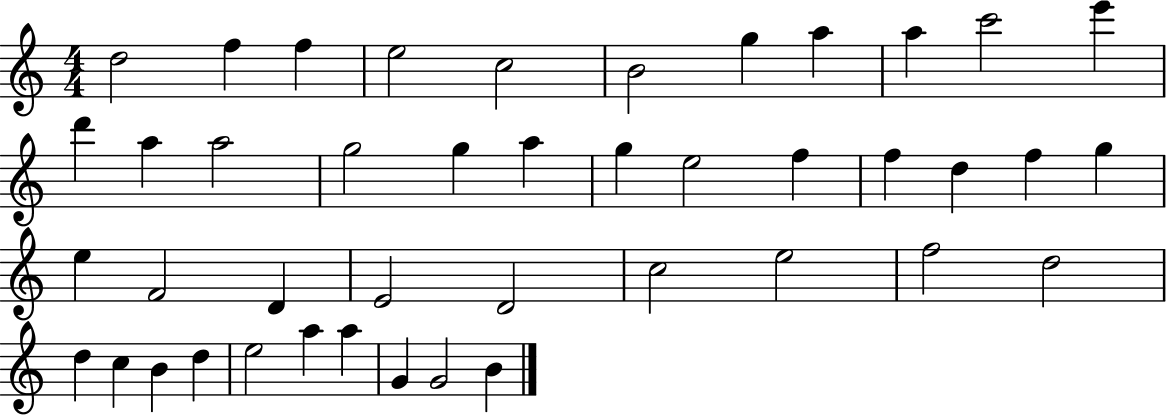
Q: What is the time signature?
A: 4/4